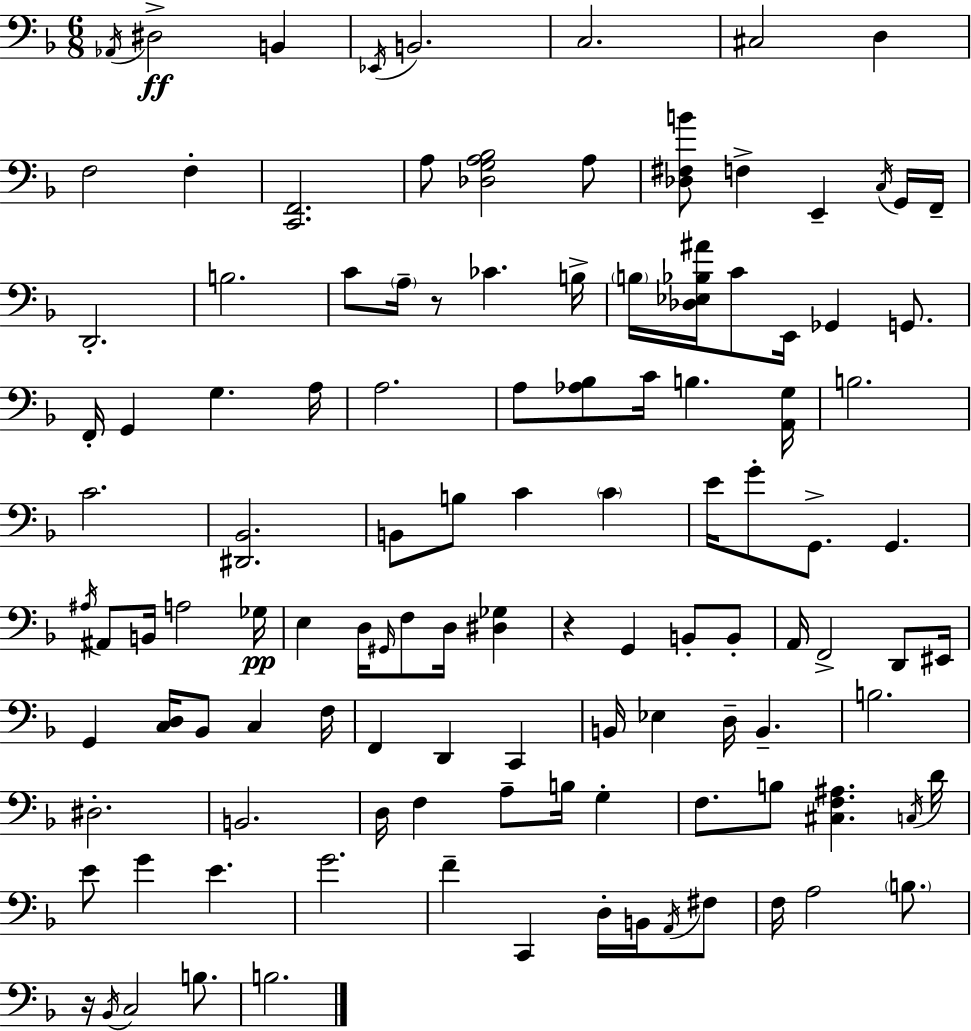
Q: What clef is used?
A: bass